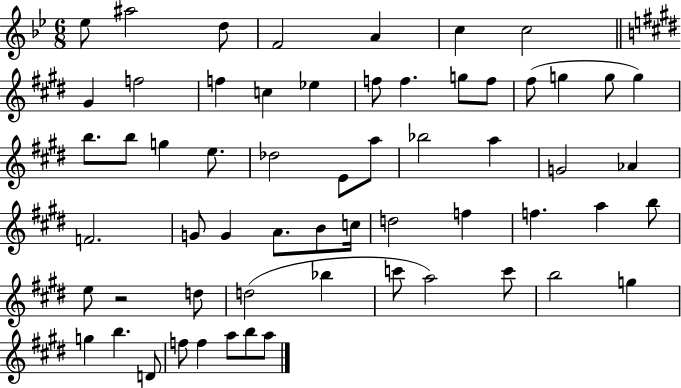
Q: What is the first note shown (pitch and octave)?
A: Eb5